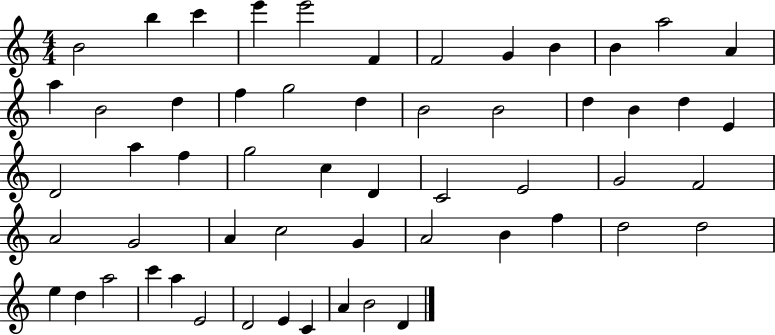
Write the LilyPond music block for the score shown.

{
  \clef treble
  \numericTimeSignature
  \time 4/4
  \key c \major
  b'2 b''4 c'''4 | e'''4 e'''2 f'4 | f'2 g'4 b'4 | b'4 a''2 a'4 | \break a''4 b'2 d''4 | f''4 g''2 d''4 | b'2 b'2 | d''4 b'4 d''4 e'4 | \break d'2 a''4 f''4 | g''2 c''4 d'4 | c'2 e'2 | g'2 f'2 | \break a'2 g'2 | a'4 c''2 g'4 | a'2 b'4 f''4 | d''2 d''2 | \break e''4 d''4 a''2 | c'''4 a''4 e'2 | d'2 e'4 c'4 | a'4 b'2 d'4 | \break \bar "|."
}